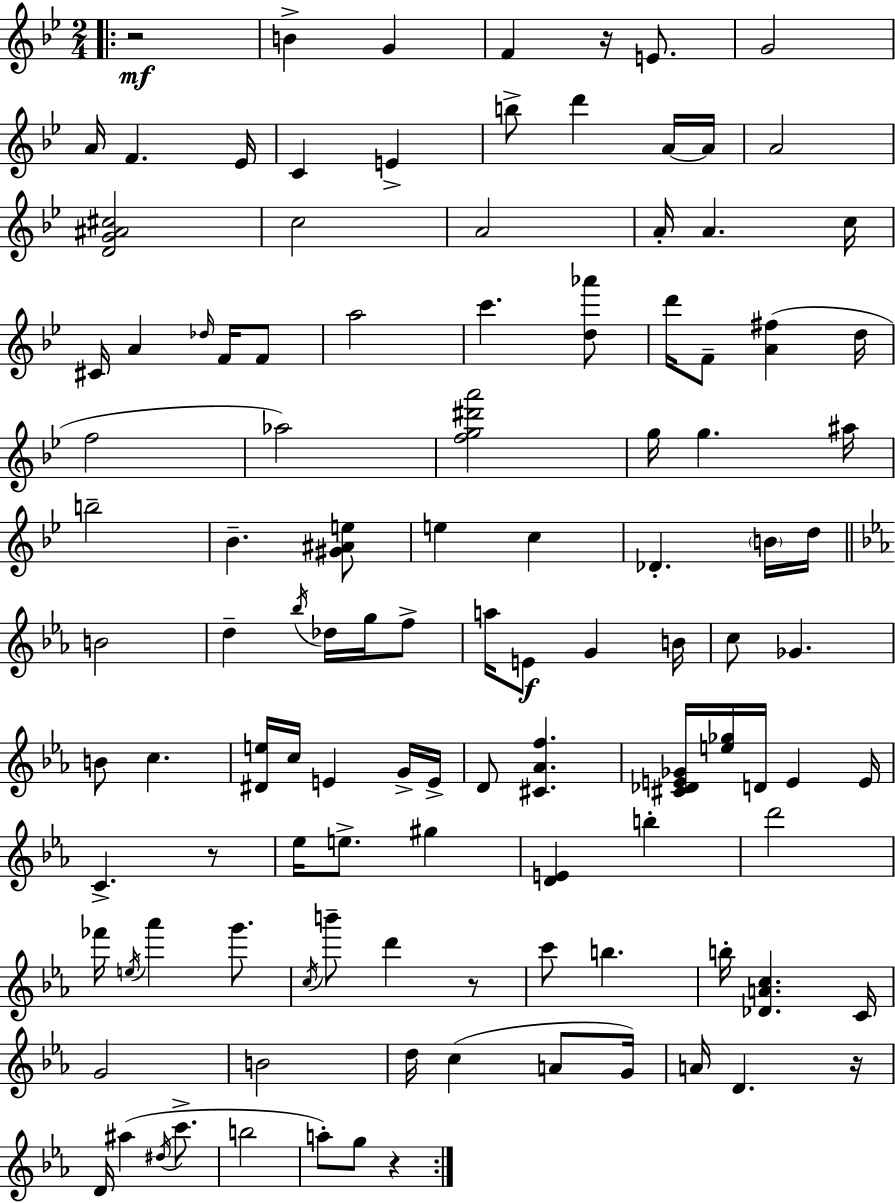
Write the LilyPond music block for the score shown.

{
  \clef treble
  \numericTimeSignature
  \time 2/4
  \key g \minor
  \repeat volta 2 { \bar ".|:" r2\mf | b'4-> g'4 | f'4 r16 e'8. | g'2 | \break a'16 f'4. ees'16 | c'4 e'4-> | b''8-> d'''4 a'16~ a'16 | a'2 | \break <d' g' ais' cis''>2 | c''2 | a'2 | a'16-. a'4. c''16 | \break cis'16 a'4 \grace { des''16 } f'16 f'8 | a''2 | c'''4. <d'' aes'''>8 | d'''16 f'8-- <a' fis''>4( d''16 | \break f''2 | aes''2) | <f'' g'' dis''' a'''>2 | g''16 g''4. ais''16 | \break b''2-- | bes'4.-- <gis' ais' e''>8 | e''4 c''4 | des'4.-. \parenthesize b'16 d''16 | \break \bar "||" \break \key c \minor b'2 | d''4-- \acciaccatura { bes''16 } des''16 g''16 f''8-> | a''16 e'8\f g'4 b'16 | c''8 ges'4. | \break b'8 c''4. | <dis' e''>16 c''16 e'4 g'16-> e'16-> | d'8 <cis' aes' f''>4. | <cis' des' e' ges'>16 <e'' ges''>16 d'16 e'4 e'16 | \break c'4.-> r8 | ees''16 e''8.-> gis''4 | <d' e'>4 b''4-. | d'''2 | \break fes'''16 \acciaccatura { e''16 } aes'''4 g'''8. | \acciaccatura { c''16 } b'''8-- d'''4 r8 | c'''8 b''4. | b''16-. <des' a' c''>4. c'16 | \break g'2 | b'2 | d''16 c''4( a'8 g'16) | a'16 d'4. r16 | \break d'16 ais''4( \acciaccatura { dis''16 } c'''8.-> | b''2 | a''8-.) g''8 r4 | }
}